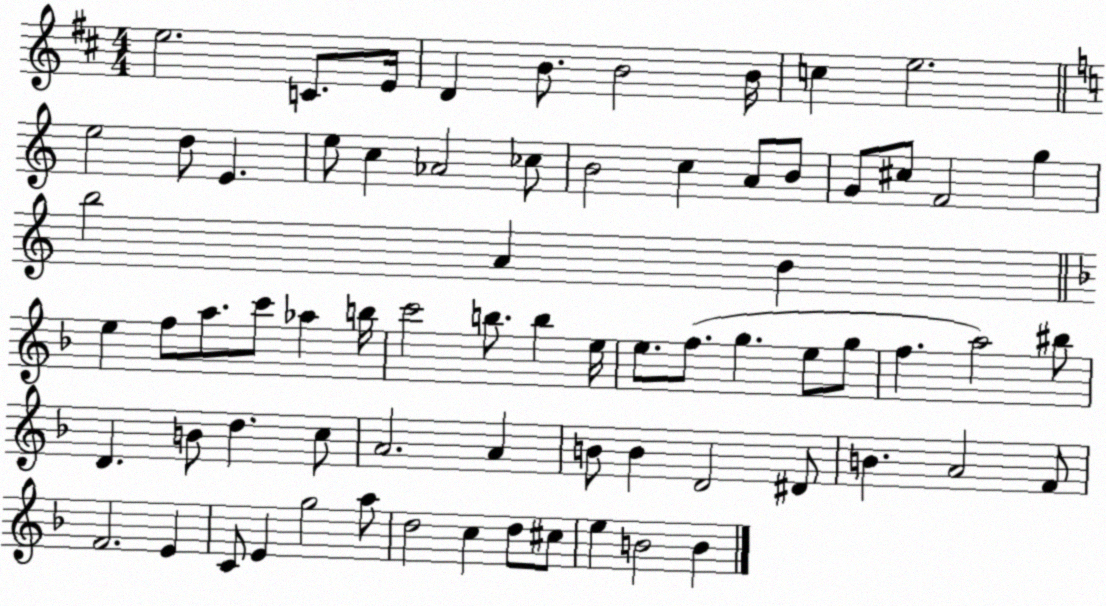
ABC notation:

X:1
T:
M:4/4
L:1/8
K:D
e6 =C3/2 E/2 | D2 B3/2 B4 B/2 | =c2 e6 ||
K:Am
e4 d E3 | e c2 _A4 _c | B4 c2 A B | G ^c F4 g2 |
b4 A2 B2 ||
K:F
e2 f a3/2 c' _a2 =b/2 | c'4 =b3/2 =b2 e/2 | e3/2 (f3/2 g3 e g | f3 a4) ^b |
D3 =B d3 c | A6 A2 | =B =B2 D4 ^D | =B3 A4 F |
F6 E2 | C E2 g4 a | d4 c2 d ^c | e2 =B4 =B2 |]